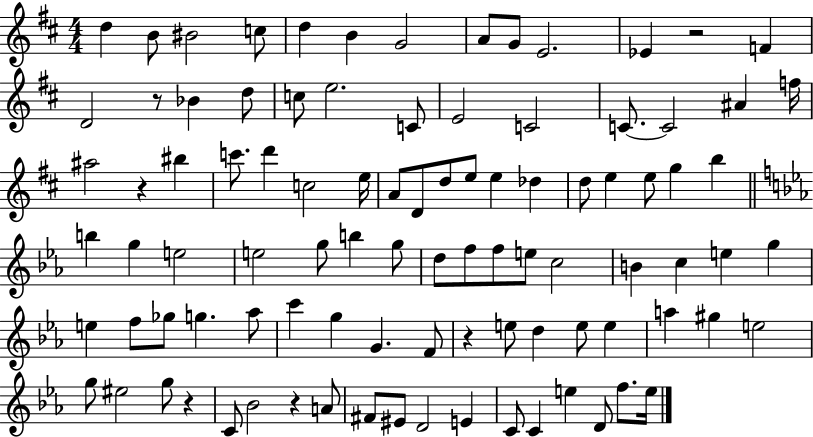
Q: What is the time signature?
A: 4/4